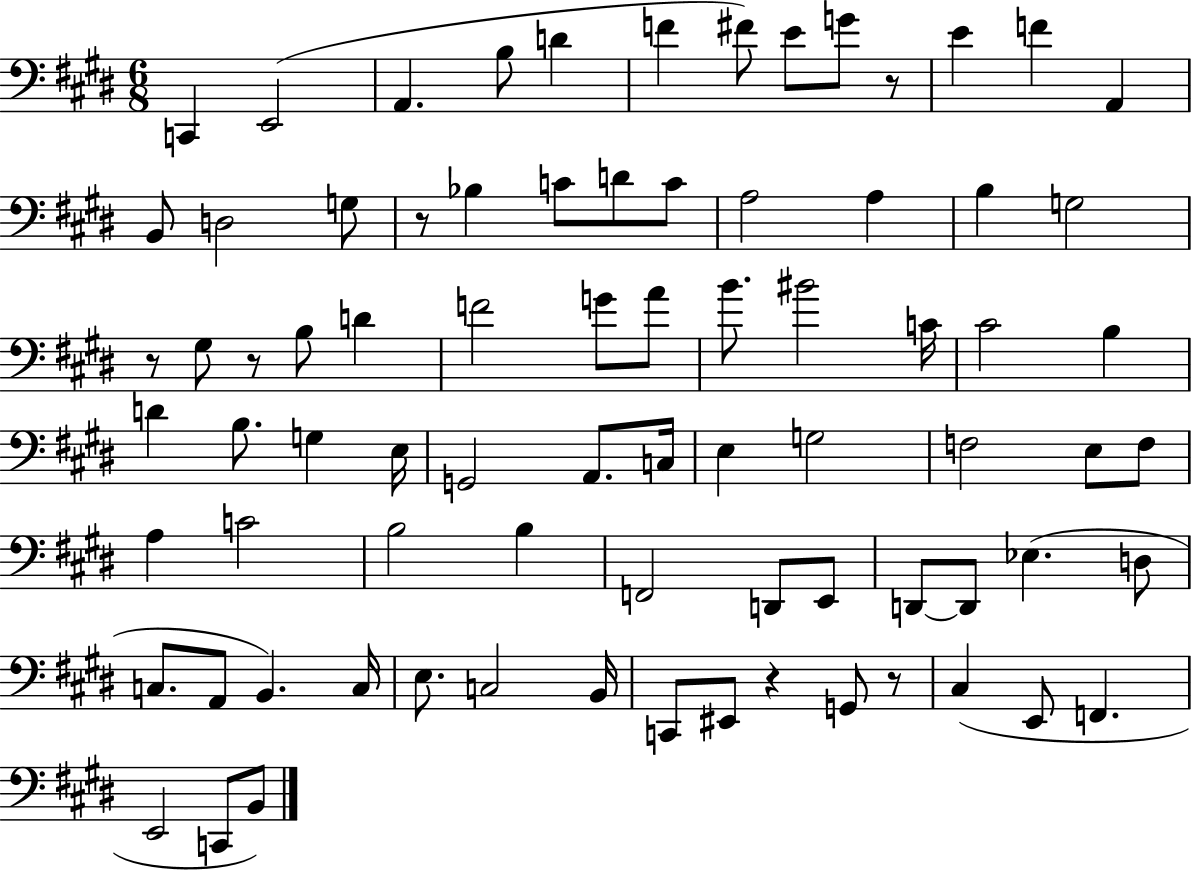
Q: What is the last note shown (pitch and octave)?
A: B2